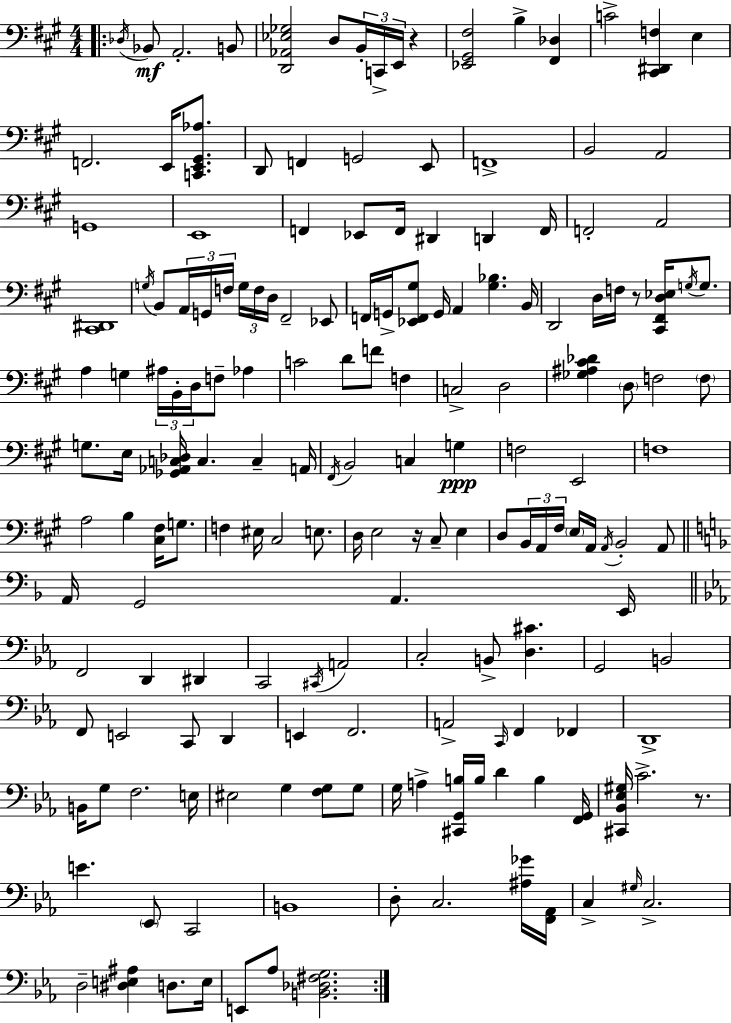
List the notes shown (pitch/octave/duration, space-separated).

{Db3/s} Bb2/e A2/h. B2/e [D2,Ab2,Eb3,Gb3]/h D3/e 3(B2/s C2/s E2/s) R/q [Eb2,G#2,F#3]/h B3/q [F#2,Db3]/q C4/h [C#2,D#2,F3]/q E3/q F2/h. E2/s [C2,E2,G#2,Ab3]/e. D2/e F2/q G2/h E2/e F2/w B2/h A2/h G2/w E2/w F2/q Eb2/e F2/s D#2/q D2/q F2/s F2/h A2/h [C#2,D#2]/w {G3/s} B2/e 3(A2/s G2/s F3/s) 3(G3/s F3/s D3/s) F#2/h Eb2/e F2/s G2/s [Eb2,F2,G#3]/e G2/s A2/q [G#3,Bb3]/q. B2/s D2/h D3/s F3/s R/e [C#2,F#2,D3,Eb3]/s {G3/s} G3/e. A3/q G3/q 3(A#3/s B2/s D3/s) F3/e Ab3/q C4/h D4/e F4/e F3/q C3/h D3/h [Gb3,A#3,C#4,Db4]/q D3/e F3/h F3/e G3/e. E3/s [Gb2,Ab2,C3,Db3]/s C3/q. C3/q A2/s {F#2/s} B2/h C3/q G3/q F3/h E2/h F3/w A3/h B3/q [C#3,F#3]/s G3/e. F3/q E#3/s C#3/h E3/e. D3/s E3/h R/s C#3/e E3/q D3/e 3(B2/s A2/s F#3/s) E3/s A2/s {A2/s} B2/h A2/e A2/s G2/h A2/q. E2/s F2/h D2/q D#2/q C2/h {C#2/s} A2/h C3/h B2/e [D3,C#4]/q. G2/h B2/h F2/e E2/h C2/e D2/q E2/q F2/h. A2/h {C2/s} F2/q Fb2/q D2/w B2/s G3/e F3/h. E3/s E#3/h G3/q [F3,G3]/e G3/e G3/s A3/q [C#2,G2,B3]/s B3/s D4/q B3/q [F2,G2]/s [C#2,Bb2,Eb3,G#3]/s C4/h. R/e. E4/q. Eb2/e C2/h B2/w D3/e C3/h. [A#3,Gb4]/s [F2,Ab2]/s C3/q {G#3/s} C3/h. D3/h [D#3,E3,A#3]/q D3/e. E3/s E2/e Ab3/e [B2,Db3,F#3,G3]/h.